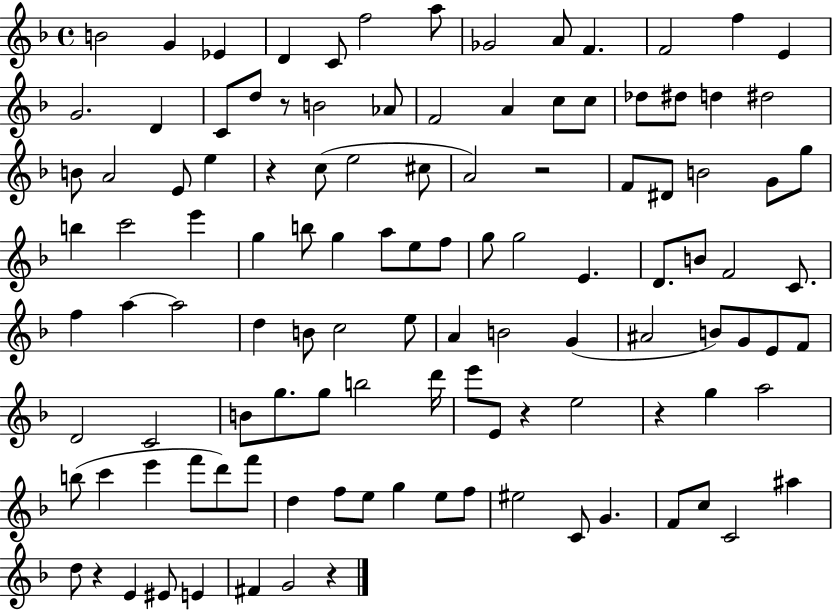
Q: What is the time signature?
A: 4/4